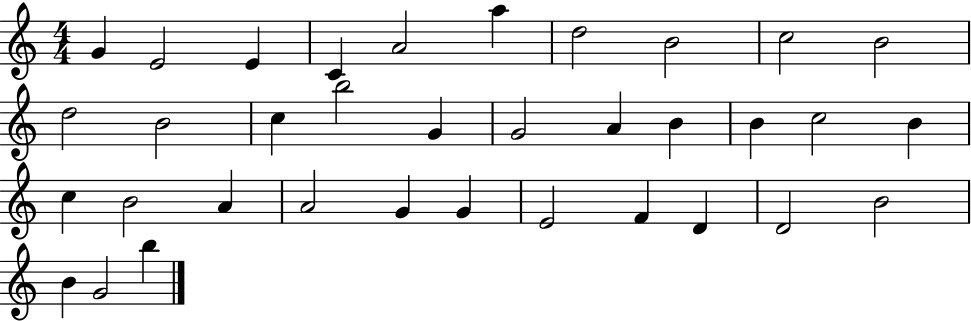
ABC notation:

X:1
T:
M:4/4
L:1/8
K:C
G2 E4 E2 | C2 A4 a2 | d4 B4 | c4 B4 |
d4 B4 | c2 b4 G2 | G4 A2 B2 | B2 c4 B2 |
c2 B4 A2 | A4 G2 G2 | E4 F2 D2 | D4 B4 |
B2 G4 b2 |]